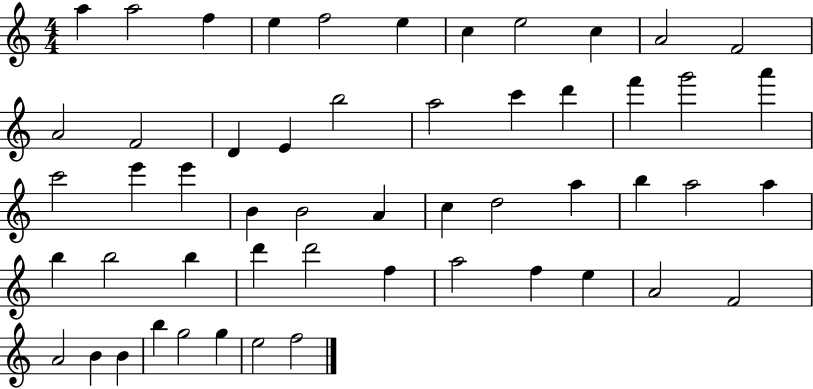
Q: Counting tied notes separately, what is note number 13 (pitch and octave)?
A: F4